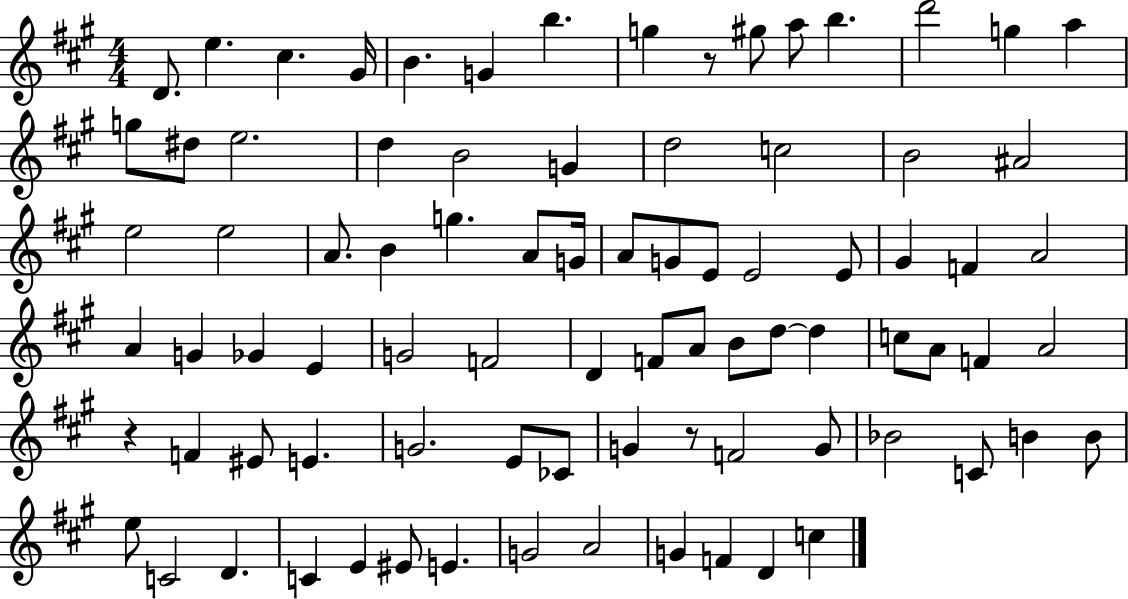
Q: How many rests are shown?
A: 3